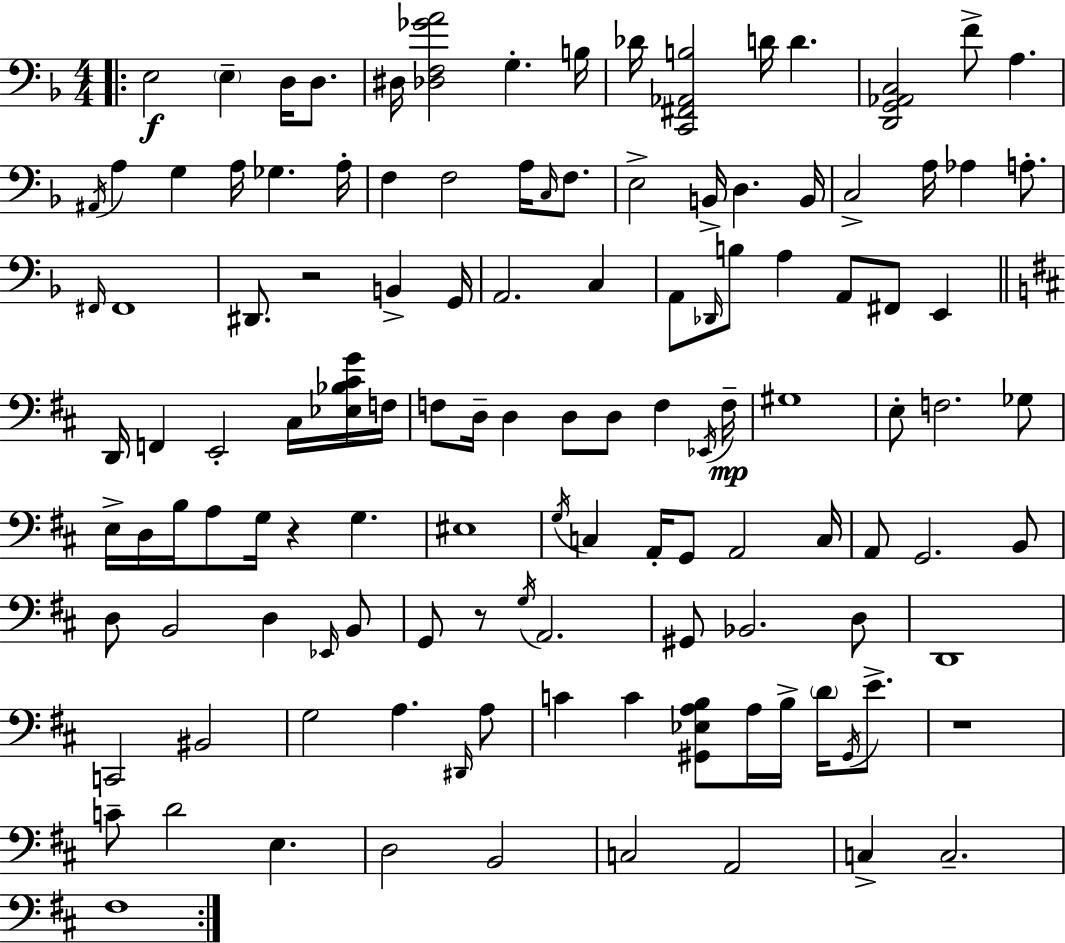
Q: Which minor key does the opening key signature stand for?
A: D minor